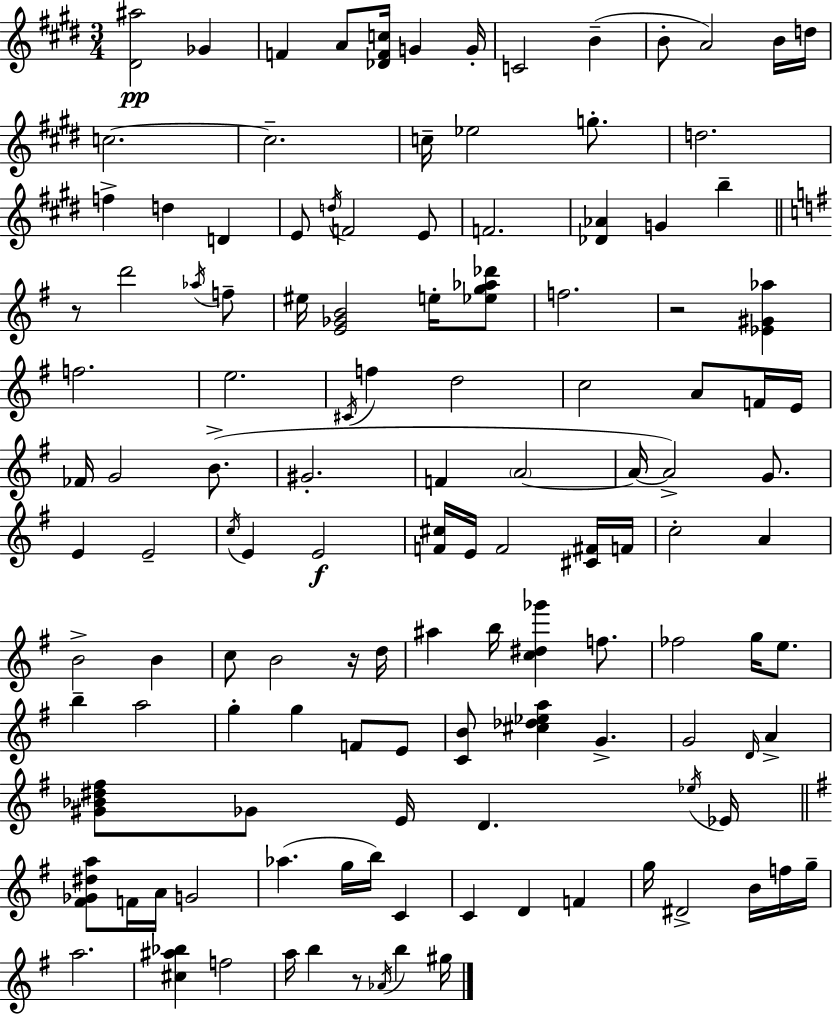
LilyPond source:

{
  \clef treble
  \numericTimeSignature
  \time 3/4
  \key e \major
  <dis' ais''>2\pp ges'4 | f'4 a'8 <des' f' c''>16 g'4 g'16-. | c'2 b'4--( | b'8-. a'2) b'16 d''16 | \break c''2.~ | c''2.-- | c''16-- ees''2 g''8.-. | d''2. | \break f''4-> d''4 d'4 | e'8 \acciaccatura { d''16 } f'2 e'8 | f'2. | <des' aes'>4 g'4 b''4-- | \break \bar "||" \break \key g \major r8 d'''2 \acciaccatura { aes''16 } f''8-- | eis''16 <e' ges' b'>2 e''16-. <ees'' g'' aes'' des'''>8 | f''2. | r2 <ees' gis' aes''>4 | \break f''2. | e''2. | \acciaccatura { cis'16 } f''4 d''2 | c''2 a'8 f'16 e'16 | \break fes'16 g'2 b'8.->( | gis'2.-. | f'4 \parenthesize a'2~ | a'16~ a'2->) g'8. | \break e'4 e'2-- | \acciaccatura { c''16 } e'4 e'2\f | <f' cis''>16 e'16 f'2 <cis' fis'>16 f'16 | c''2-. a'4 | \break b'2-> b'4 | c''8 b'2 r16 d''16 | ais''4 b''16 <c'' dis'' ges'''>4 f''8. | fes''2 g''16 e''8. | \break b''4-- a''2 | g''4-. g''4 f'8 e'8 | <c' b'>8 <cis'' des'' ees'' a''>4 g'4.-> | g'2 \grace { d'16 } a'4-> | \break <gis' bes' dis'' fis''>8 ges'8 e'16 d'4. \acciaccatura { ees''16 } ees'16 | \bar "||" \break \key g \major <fis' ges' dis'' a''>8 f'16 a'16 g'2 | aes''4.( g''16 b''16) c'4 | c'4 d'4 f'4 | g''16 dis'2-> b'16 f''16 g''16-- | \break a''2. | <cis'' ais'' bes''>4 f''2 | a''16 b''4 r8 \acciaccatura { aes'16 } b''4 gis''16 | \bar "|."
}